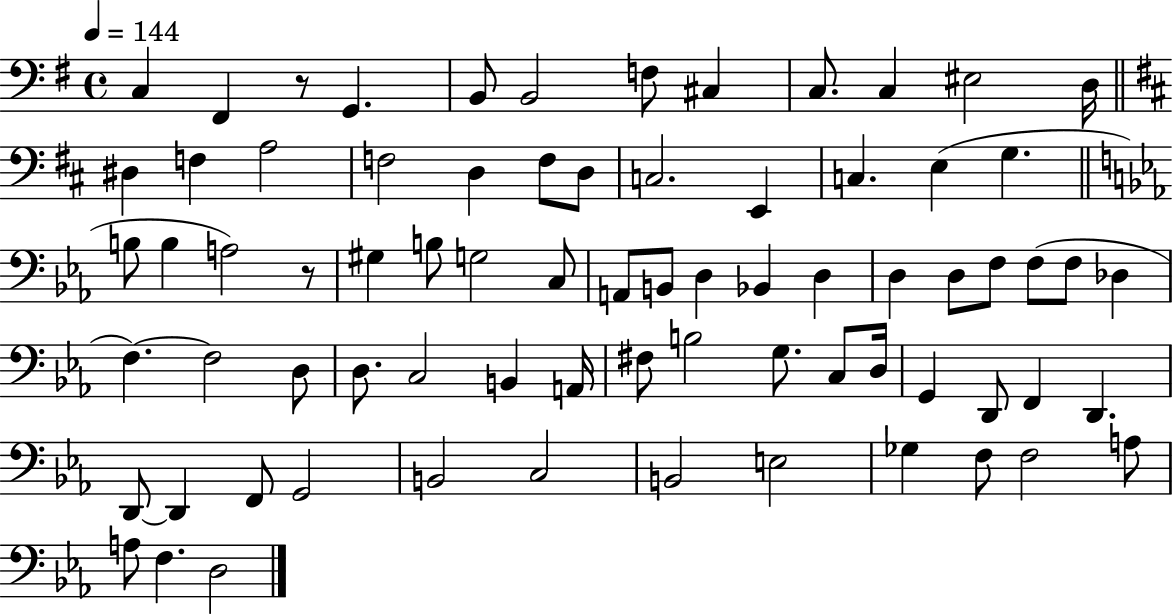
X:1
T:
M:C
L:1/8
Q:1/4=144
K:G clef=bass
C,2 F,,2 z G,,3 | B,, B,,4 =F, ^C,2 | C,3/2 C,2 ^E,4 D,/2 ||
K:Bm clef=bass
^D,2 =F,2 A,4 | =F,4 D,2 =F, D, | =C,6 E,,2 | =C,3 (E,2 G,3 ||
K:Eb clef=bass
=B, =B,2 =A,4) z | ^G,2 =B, =G,4 C, | =A,, =B,, D,2 _B,,2 D,2 | D,2 D, F, (F, F, _D,2 |
F,3-) F,4 D, | D,3/2 C,4 =B,,2 =A,,/2 | ^F, =B,4 G,3/2 C, D,/2 | G,,2 D,, F,,2 D,,3 |
D,,- D,,2 F,, G,,4 | =B,,4 C,4 | =B,,4 =E,4 | _G,2 F, F,4 =A, |
=A, F,3 D,4 |]